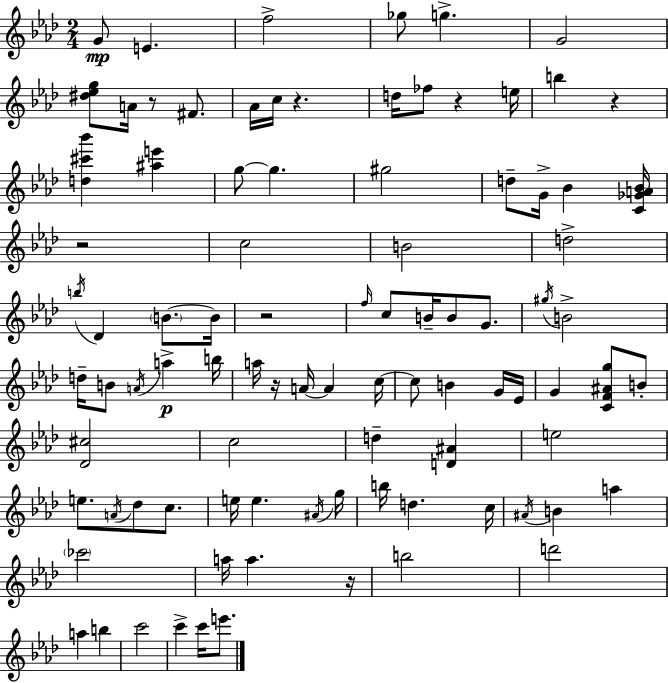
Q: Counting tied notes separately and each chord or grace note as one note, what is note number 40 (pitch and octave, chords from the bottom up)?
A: B4